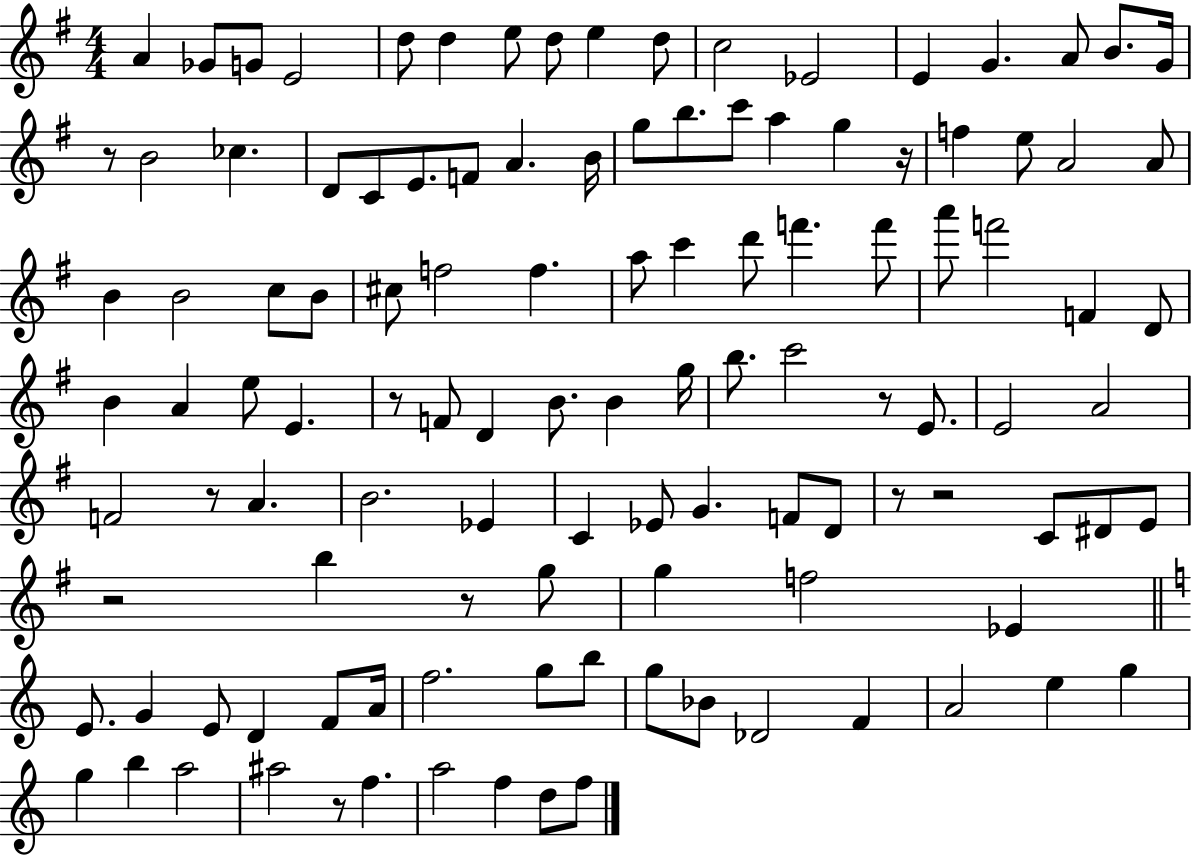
{
  \clef treble
  \numericTimeSignature
  \time 4/4
  \key g \major
  a'4 ges'8 g'8 e'2 | d''8 d''4 e''8 d''8 e''4 d''8 | c''2 ees'2 | e'4 g'4. a'8 b'8. g'16 | \break r8 b'2 ces''4. | d'8 c'8 e'8. f'8 a'4. b'16 | g''8 b''8. c'''8 a''4 g''4 r16 | f''4 e''8 a'2 a'8 | \break b'4 b'2 c''8 b'8 | cis''8 f''2 f''4. | a''8 c'''4 d'''8 f'''4. f'''8 | a'''8 f'''2 f'4 d'8 | \break b'4 a'4 e''8 e'4. | r8 f'8 d'4 b'8. b'4 g''16 | b''8. c'''2 r8 e'8. | e'2 a'2 | \break f'2 r8 a'4. | b'2. ees'4 | c'4 ees'8 g'4. f'8 d'8 | r8 r2 c'8 dis'8 e'8 | \break r2 b''4 r8 g''8 | g''4 f''2 ees'4 | \bar "||" \break \key c \major e'8. g'4 e'8 d'4 f'8 a'16 | f''2. g''8 b''8 | g''8 bes'8 des'2 f'4 | a'2 e''4 g''4 | \break g''4 b''4 a''2 | ais''2 r8 f''4. | a''2 f''4 d''8 f''8 | \bar "|."
}